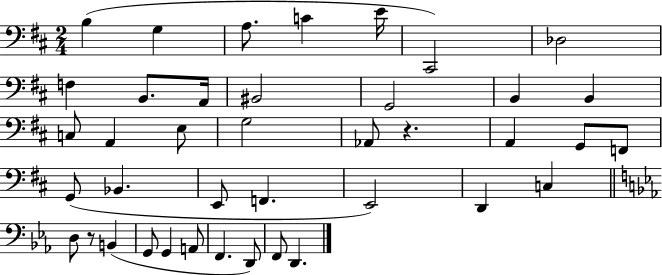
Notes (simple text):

B3/q G3/q A3/e. C4/q E4/s C#2/h Db3/h F3/q B2/e. A2/s B#2/h G2/h B2/q B2/q C3/e A2/q E3/e G3/h Ab2/e R/q. A2/q G2/e F2/e G2/e Bb2/q. E2/e F2/q. E2/h D2/q C3/q D3/e R/e B2/q G2/e G2/q A2/e F2/q. D2/e F2/e D2/q.